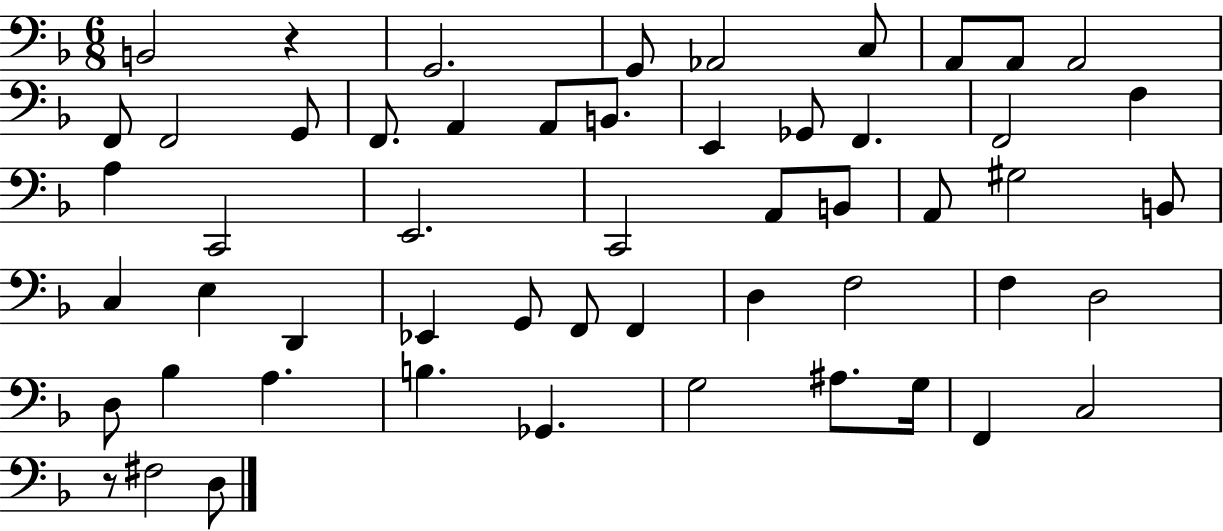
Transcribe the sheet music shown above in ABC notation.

X:1
T:
M:6/8
L:1/8
K:F clef=bass
=B,,4 z2 | G,,6 | G,, _A,,4 C, | A,, A,, A,,4 |
F,, F,,4 G,, | F,,3/2 A,,2 A,, =B,,3/2 | E,,2 _G,, F,,3 | F,,4 F,2 |
A,2 C,,4 | E,,6 | C,,4 A,, =B,, | A,, ^G,4 =B,, |
C,2 E,2 D,,2 | _E,,2 G,, F,, F,,2 | D,2 F,4 | F,2 D,4 |
D, B,2 A,3 | =B,3 _G,,3 | G,4 ^A,3/2 G,/2 | F,,2 C,4 |
z ^F,4 D, |]